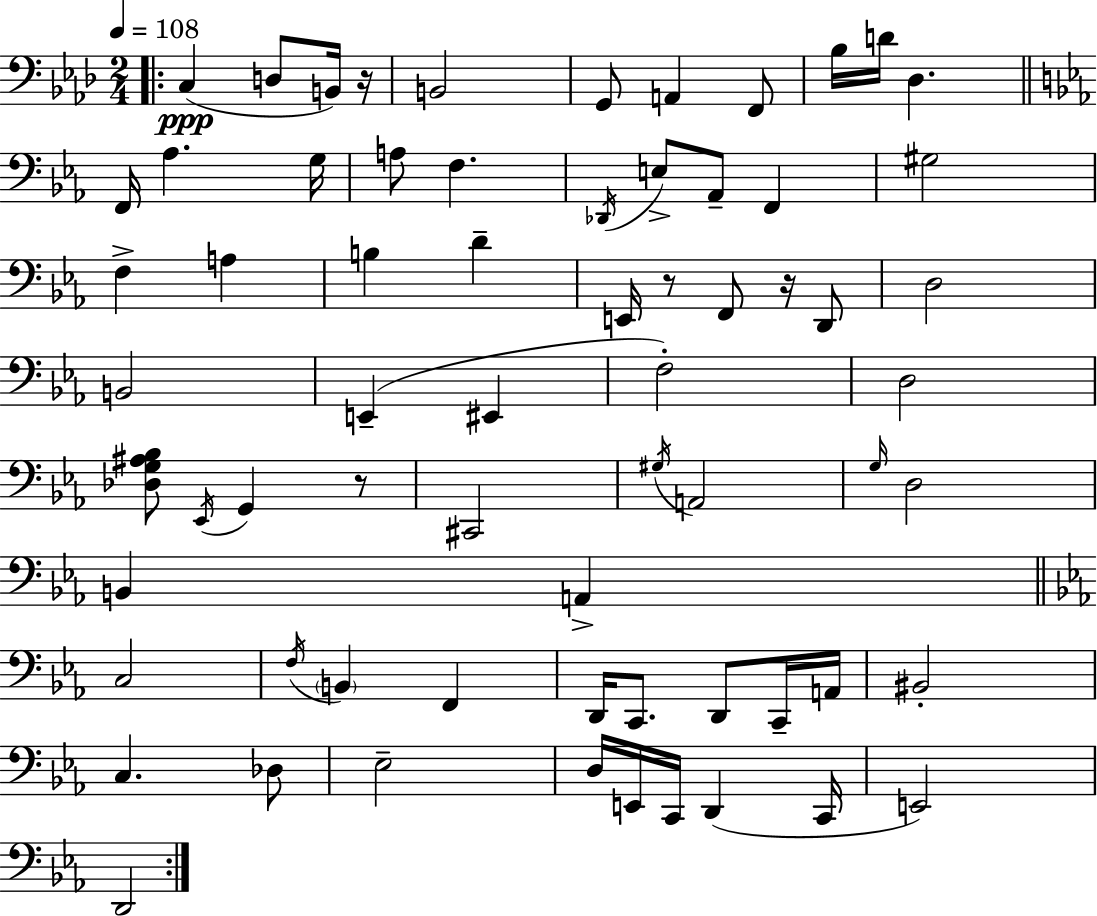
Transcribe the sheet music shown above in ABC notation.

X:1
T:
M:2/4
L:1/8
Q:1/4=108
K:Ab clef=bass
|: (!ppp!C,2 =D, =B,,/2) z/2 | =B,,4 | G,, =A,,2 F,, | B,/2 =D/2 _D,3 ||
K:Eb clef=bass
F,,/2 A,3 G,/2 | =A, F,3 | {/_D,,/2} !accent!=E, !tenuto!A,, F,,2 | ^G,4 |
!accent!F,2 =A,2 | =B,2 !tenuto!D2 | =E,,/2 z F,, z/2 D,, | D,4 |
=B,,4 | (!tenuto!=E,,2 ^E,,2 | .F,4) | D,4 |
[_D,G,^A,B,] {/E,,/2} G,,2 z | ^C,,4 | {/^G,/2} =A,,4 | {G,/2} D,4 |
=B,,2 !accent!=A,,2 ||
K:Cm clef=bass
C,4 | {/F,/2} =B,,2 F,,2 | D,,/2 C,,3/2 D,, !tenuto!C,,/2 =A,,/2 | .^B,,4 |
C,3 _D, | !tenuto!E,4 | D,/2 =E,,/2 C,,/2 (D,,2 C,,/2 | =E,,4) |
D,,4 :|